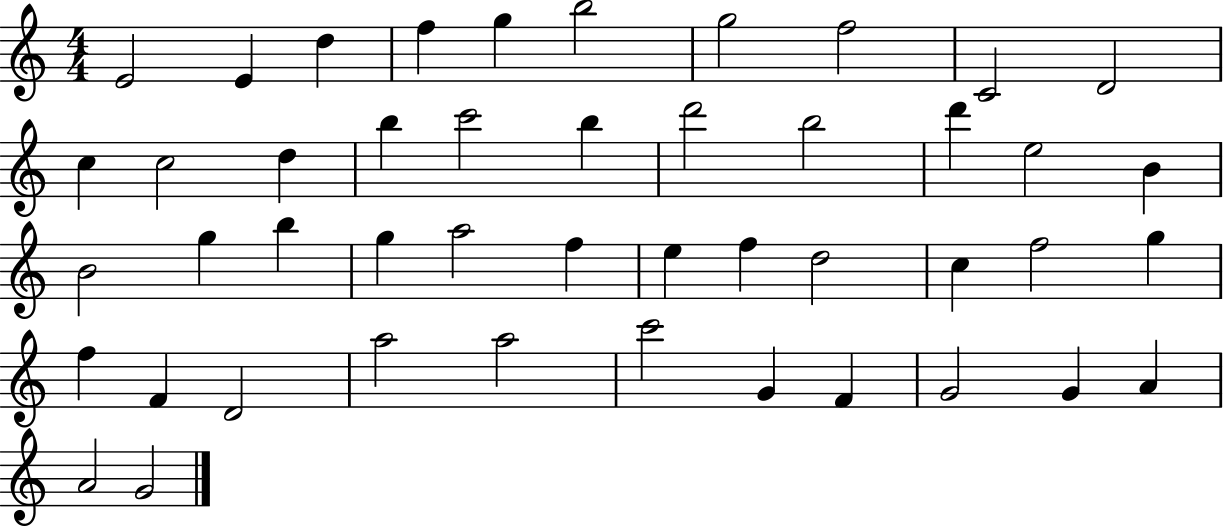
{
  \clef treble
  \numericTimeSignature
  \time 4/4
  \key c \major
  e'2 e'4 d''4 | f''4 g''4 b''2 | g''2 f''2 | c'2 d'2 | \break c''4 c''2 d''4 | b''4 c'''2 b''4 | d'''2 b''2 | d'''4 e''2 b'4 | \break b'2 g''4 b''4 | g''4 a''2 f''4 | e''4 f''4 d''2 | c''4 f''2 g''4 | \break f''4 f'4 d'2 | a''2 a''2 | c'''2 g'4 f'4 | g'2 g'4 a'4 | \break a'2 g'2 | \bar "|."
}